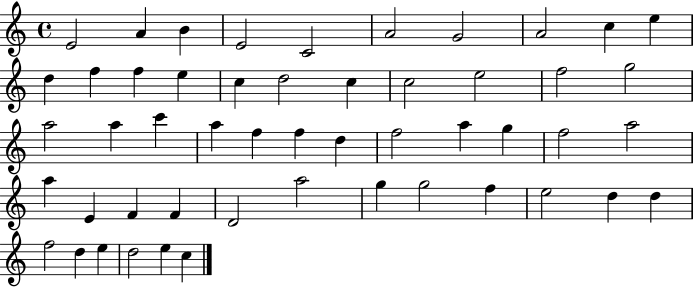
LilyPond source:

{
  \clef treble
  \time 4/4
  \defaultTimeSignature
  \key c \major
  e'2 a'4 b'4 | e'2 c'2 | a'2 g'2 | a'2 c''4 e''4 | \break d''4 f''4 f''4 e''4 | c''4 d''2 c''4 | c''2 e''2 | f''2 g''2 | \break a''2 a''4 c'''4 | a''4 f''4 f''4 d''4 | f''2 a''4 g''4 | f''2 a''2 | \break a''4 e'4 f'4 f'4 | d'2 a''2 | g''4 g''2 f''4 | e''2 d''4 d''4 | \break f''2 d''4 e''4 | d''2 e''4 c''4 | \bar "|."
}